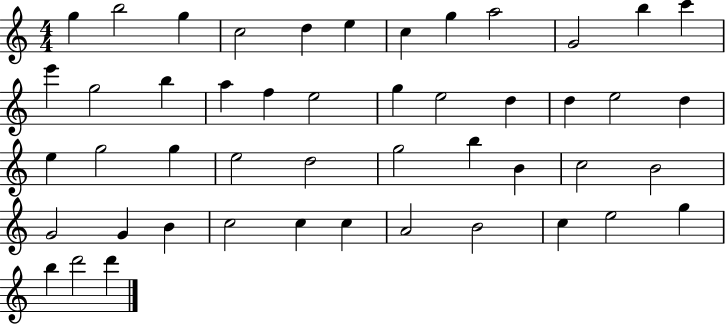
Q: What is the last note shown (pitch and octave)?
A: D6